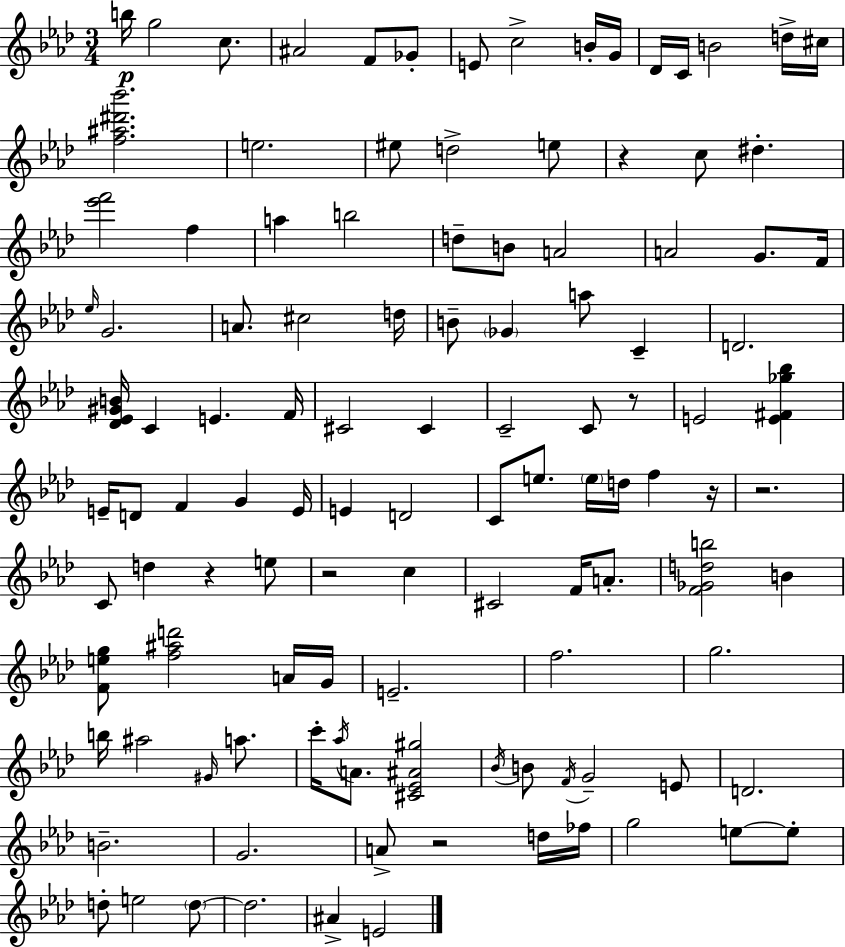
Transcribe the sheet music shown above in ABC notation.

X:1
T:
M:3/4
L:1/8
K:Fm
!p!=b/2 g4 c3/2 | ^A4 F ._G | =E !accent!c4 .=B/2 G/2 | D/2 C/2 =B4 !accent!=d/2 ^c/2 |
[f^a^d'b']6 | =e6 | ^e !accent!=d4 =e | z2 c .^d3 |
[e'f']4 f2 | =a2 =b4 | !tenuto!=d =B =A4 | =A4 G3/2 F/2 |
{e/2} G6 | =A3/2 ^c4 =d/2 | !tenuto!=B _G2 =a !tenuto!C2 | =D6 |
[DE^G=B]/2 C2 =E3 F/2 | ^C4 ^C2 | !tenuto!C4 C z | =E4 [=E^F_gb]2 |
!tenuto!=E/2 =D F2 G2 =E/2 | =E2 =D4 | C =e3/2 =e/2 =d/2 f2 z/2 | z6 |
C =d2 z2 =e | z4 c2 | ^C4 F/2 .=A3/2 | [F_G=d=b]4 =B2 |
[F=eg] [f^a=d']4 =A/2 G/2 | !tenuto!=E6 | f6 | g6 |
=b/2 ^a4 {^G/2} =a3/2 | .c'/2 {/a/2} =A3/2 [^CE^A^g]4 | {/B/2} =B {/F/2} !tenuto!G4 =E | =D6 |
!tenuto!=B6 | G6 | !accent!=A z4 =d/2 _f/2 | g4 =e- .=e |
.=d =e4 =d- | =d6 | !accent!^A2 =E4 |]